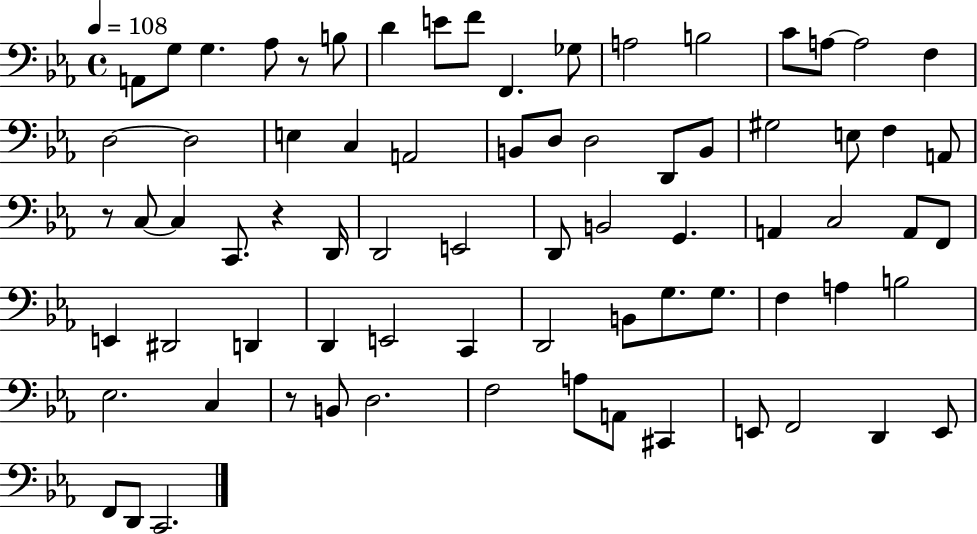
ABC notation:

X:1
T:
M:C
L:1/8
Q:1/4=108
K:Eb clef=bass
=A,, G, G,3 _A, z =B, | D2 =E F F,,3 _G, | =A,4 =B,4 | C =A,- =A,4 F,2 |
D,4- D,4 | =E,2 C,2 =A,,4 | =B,, D, D,4 D,, =B,, | ^G,4 =E, F,2 =A,, |
z C,- C,2 C,,3/2 z2 D,,/2 | D,,4 =E,,4 | D,, =B,,4 G,,3 | =A,,2 C,4 =A,, F,, |
=E,,2 ^D,,4 =D,,2 | D,,2 =E,,4 C,,2 | D,,4 =B,, G,3/2 G,3/2 | F,2 =A,2 =B,4 |
E,6 C,2 | z =B,, D,6 | F,4 =A, =A,, ^C,,2 | =E,, F,,4 D,,2 =E,, |
F,, D,, C,,6 |]